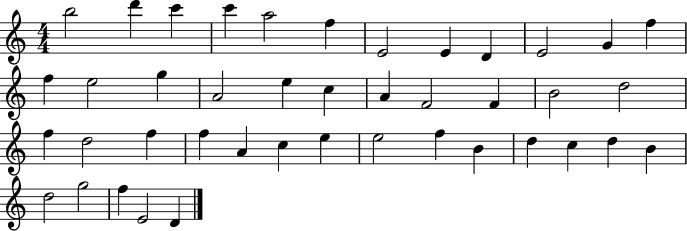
B5/h D6/q C6/q C6/q A5/h F5/q E4/h E4/q D4/q E4/h G4/q F5/q F5/q E5/h G5/q A4/h E5/q C5/q A4/q F4/h F4/q B4/h D5/h F5/q D5/h F5/q F5/q A4/q C5/q E5/q E5/h F5/q B4/q D5/q C5/q D5/q B4/q D5/h G5/h F5/q E4/h D4/q